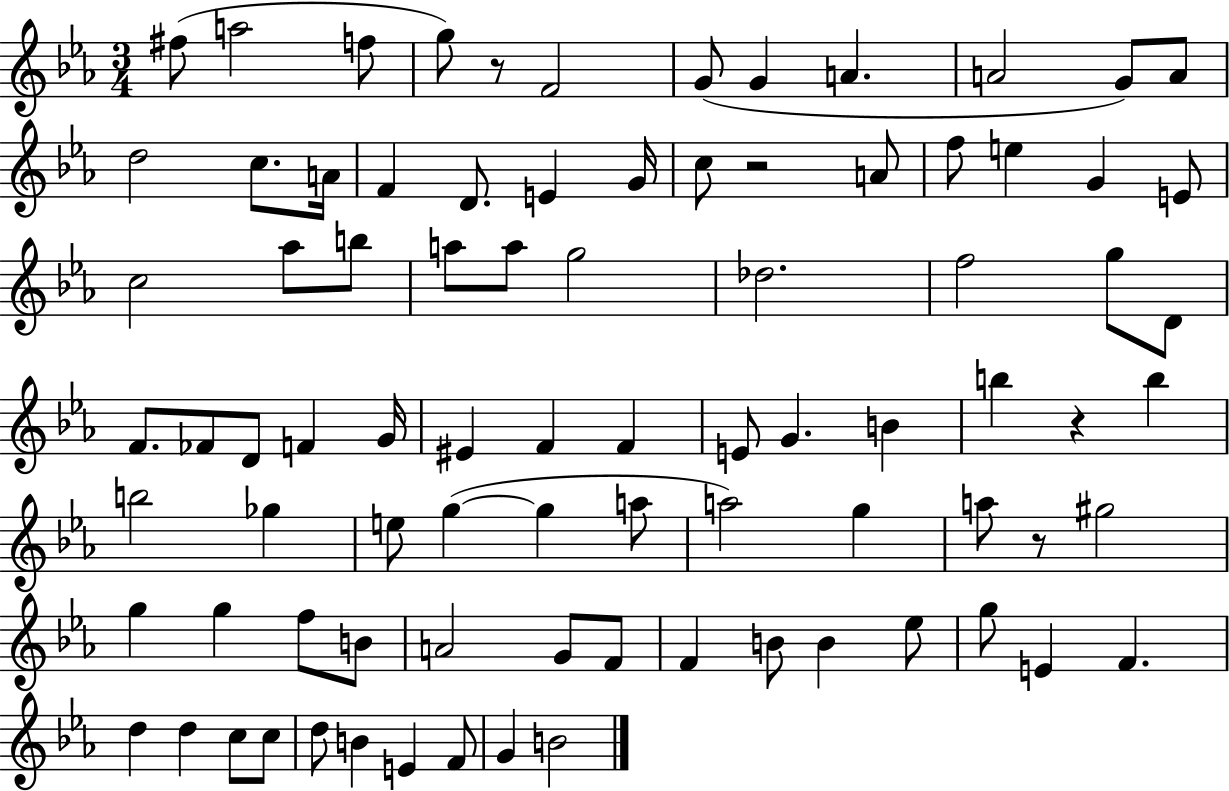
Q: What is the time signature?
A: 3/4